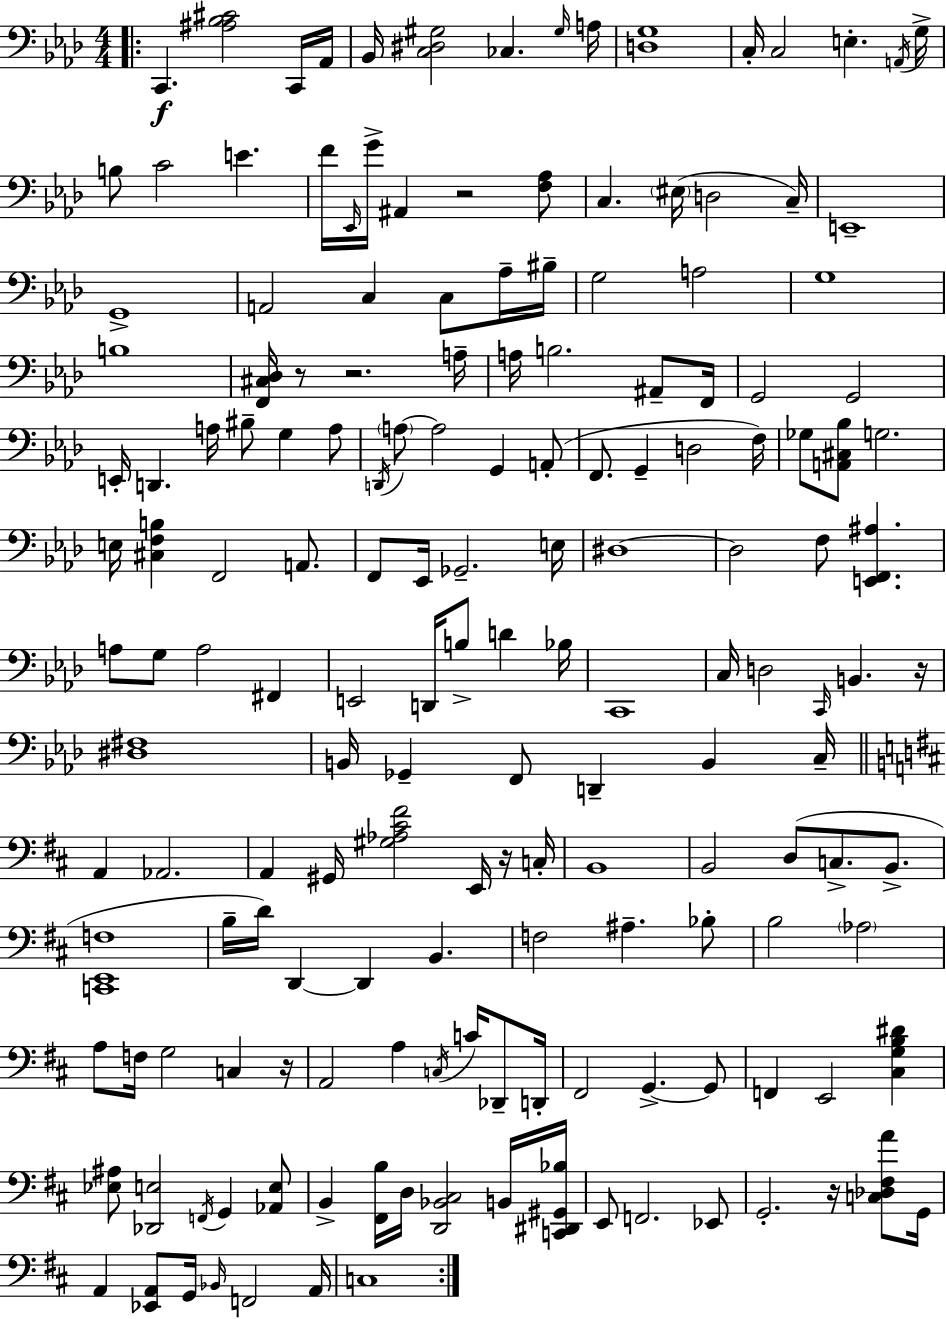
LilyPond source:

{
  \clef bass
  \numericTimeSignature
  \time 4/4
  \key f \minor
  \repeat volta 2 { \bar ".|:" c,4.\f <ais bes cis'>2 c,16 aes,16 | bes,16 <c dis gis>2 ces4. \grace { gis16 } a16 | <d g>1 | c16-. c2 e4.-. \acciaccatura { a,16 } g16-> | \break b8 c'2 e'4. | f'16 \grace { ees,16 } g'16-> ais,4 r2 <f aes>8 | c4. \parenthesize eis16( d2 c16--) | e,1-- | \break g,1-> | a,2 c4 c8 aes16-- bis16-- | g2 a2 | g1 | \break b1 | <f, cis des>16 r8 r2. a16-- | a16 b2. ais,8-- f,16 | g,2 g,2 | \break e,16-. d,4. a16 bis8-- g4 a8 | \acciaccatura { d,16 } \parenthesize a8~ a2 g,4 a,8-.( | f,8. g,4-- d2 f16) | ges8 <a, cis bes>8 g2. | \break e16 <cis f b>4 f,2 a,8. | f,8 ees,16 ges,2.-- e16 | dis1~ | dis2 f8 <e, f, ais>4. | \break a8 g8 a2 fis,4 | e,2 d,16 b8-> d'4 bes16 | c,1 | c16 d2 \grace { c,16 } b,4. r16 | \break <dis fis>1 | b,16 ges,4-- f,8 d,4-- b,4 c16-- | \bar "||" \break \key d \major a,4 aes,2. | a,4 gis,16 <gis aes cis' fis'>2 e,16 r16 c16-. | b,1 | b,2 d8( c8.-> b,8.-> | \break <c, e, f>1 | b16-- d'16) d,4~ d,4 b,4. | f2 ais4.-- bes8-. | b2 \parenthesize aes2 | \break a8 f16 g2 c4 r16 | a,2 a4 \acciaccatura { c16 } c'16 des,8-- d,16-. | fis,2 g,4.->~ g,8 | f,4 e,2 <cis g b dis'>4 | \break <ees ais>8 <des, e>2 \acciaccatura { f,16 } g,4 <aes, e>8 | b,4-> <fis, b>16 d16 <d, bes, cis>2 b,16 <c, dis, gis, bes>16 | e,8 f,2. ees,8 | g,2.-. r16 <c des fis a'>8 g,16 | \break a,4 <ees, a,>8 g,16 \grace { bes,16 } f,2 a,16 | c1 | }
}